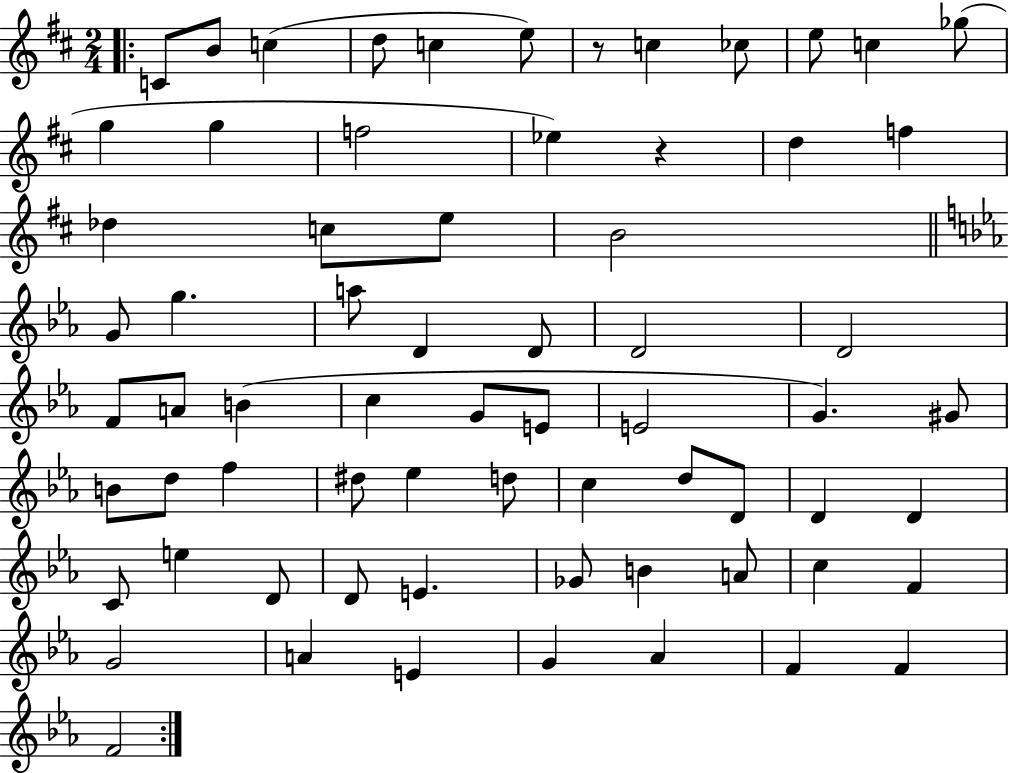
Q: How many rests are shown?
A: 2